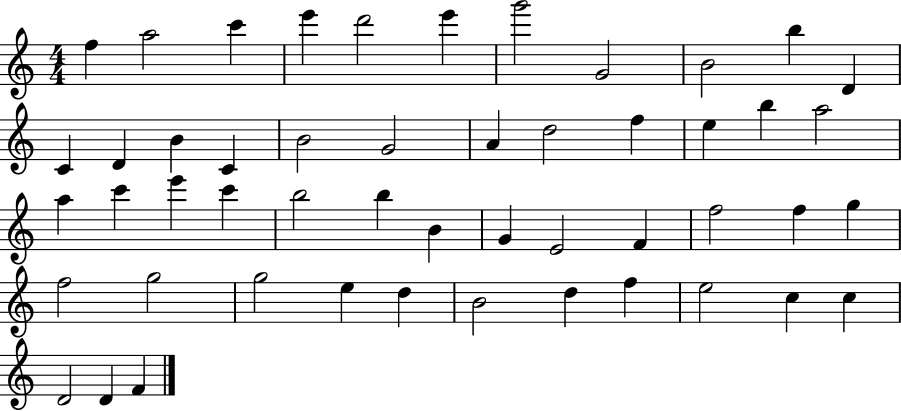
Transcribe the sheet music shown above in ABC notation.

X:1
T:
M:4/4
L:1/8
K:C
f2 a4 c'2 | e'2 d'4 e'2 | g'4 G4 | B4 b2 D2 |
C2 D2 B2 C2 | B4 G4 | A2 d4 f2 | e2 b2 a4 |
a2 c'2 e'2 c'2 | b4 b2 B2 | G2 E4 F2 | f4 f2 g2 |
f4 g4 | g4 e2 d2 | B4 d2 f2 | e4 c2 c2 |
D4 D2 F2 |]